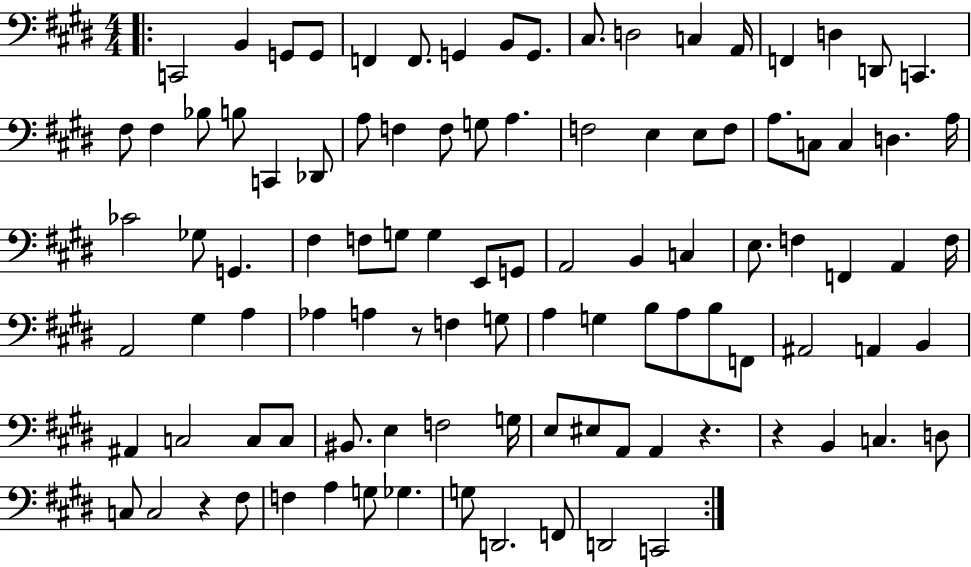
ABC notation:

X:1
T:
M:4/4
L:1/8
K:E clef=bass
|: =C,,4 B,,2 =G,, =G,, | =F,,2 =F,,3/2 =G,,2 B,, =G,,3/2 | C,3/2 =D,4 =C,2 A,,/2 | =F,,2 =D,2 =D,, =C,,3 |
F, F,2 _B, =B, =C,,2 _D,, | A, =F,2 =F, =G, A,3 | =F,4 E,2 E, =F, | A,3/2 =C, =C,2 =D,3 A,/2 |
_C4 _G, =G,,3 | F,2 =F, =G, =G,2 E,, =G,, | A,,4 B,,2 =C,2 | E,3/2 =F,2 =F,,2 A,,2 =F,/2 |
A,,4 G,2 A,2 | _A,2 =A,2 z =F,2 =G, | A,2 =G,2 B, A, B, =F,, | ^A,,4 =A,,2 B,,2 |
^A,,2 =C,4 =C, =C, | ^B,,3/2 E,2 =F,4 =G,/2 | E, ^E, A,, A,,2 z3 | z2 B,,2 =C,3 =D, |
=C, =C,4 z2 F, | =F,2 A,2 =G, _G,3 | =G, =D,,6 =F,, | =D,,4 =C,,4 :|